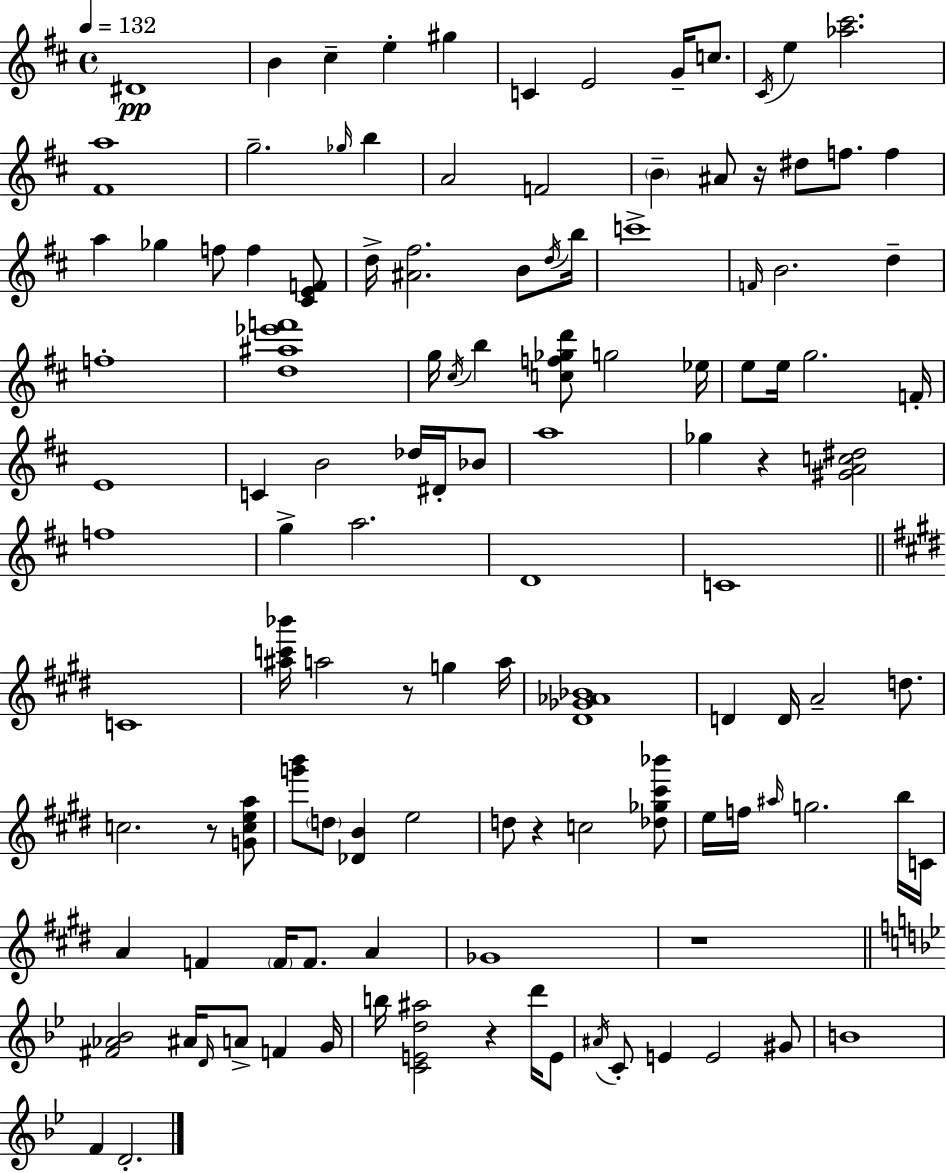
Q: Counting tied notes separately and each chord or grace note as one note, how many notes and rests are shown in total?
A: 119